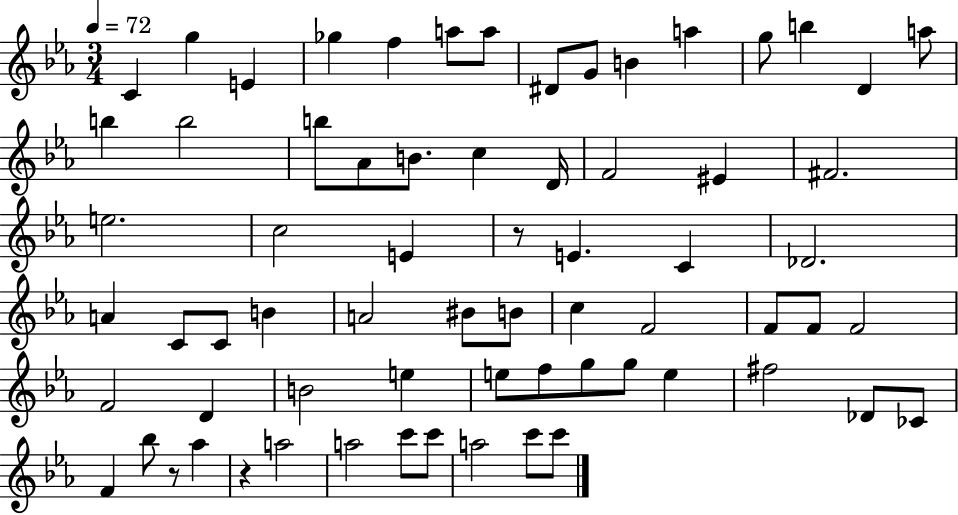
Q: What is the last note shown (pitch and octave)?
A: C6